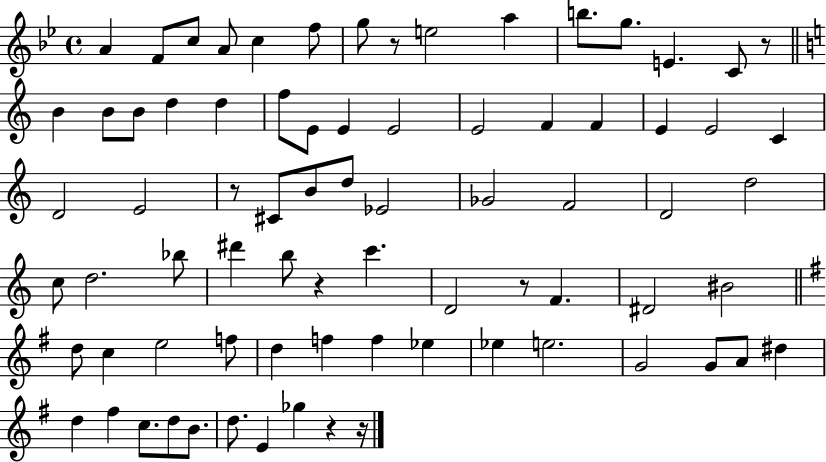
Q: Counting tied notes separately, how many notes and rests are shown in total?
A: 77